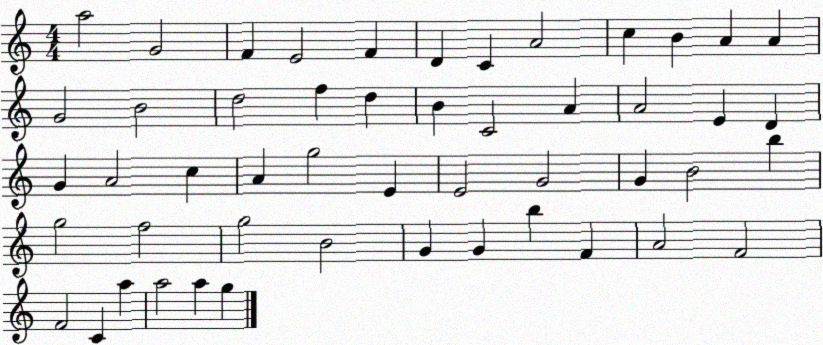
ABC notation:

X:1
T:
M:4/4
L:1/8
K:C
a4 G4 | F2 E4 F2 | D2 C2 A4 | c2 B2 A2 A2 |
G4 B4 | d4 f2 d2 | B2 C4 A2 | A4 E2 D2 |
G2 A4 c2 | A2 g4 E2 | E4 G4 | G2 B4 b2 |
g4 f4 | g4 B4 | G2 G2 b2 F2 | A4 F4 |
F4 C2 a2 | a4 a2 g2 |]